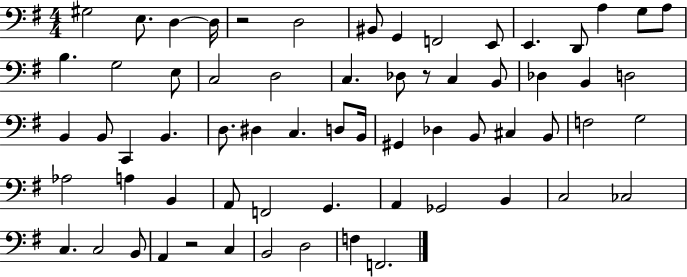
{
  \clef bass
  \numericTimeSignature
  \time 4/4
  \key g \major
  gis2 e8. d4~ d16 | r2 d2 | bis,8 g,4 f,2 e,8 | e,4. d,8 a4 g8 a8 | \break b4. g2 e8 | c2 d2 | c4. des8 r8 c4 b,8 | des4 b,4 d2 | \break b,4 b,8 c,4 b,4. | d8. dis4 c4. d8 b,16 | gis,4 des4 b,8 cis4 b,8 | f2 g2 | \break aes2 a4 b,4 | a,8 f,2 g,4. | a,4 ges,2 b,4 | c2 ces2 | \break c4. c2 b,8 | a,4 r2 c4 | b,2 d2 | f4 f,2. | \break \bar "|."
}